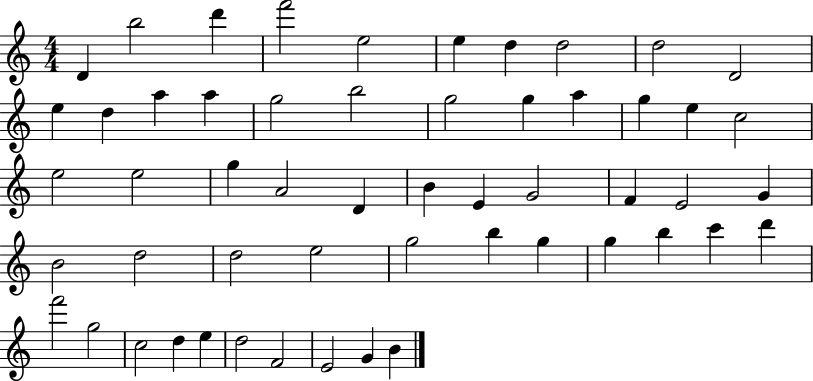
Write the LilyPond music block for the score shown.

{
  \clef treble
  \numericTimeSignature
  \time 4/4
  \key c \major
  d'4 b''2 d'''4 | f'''2 e''2 | e''4 d''4 d''2 | d''2 d'2 | \break e''4 d''4 a''4 a''4 | g''2 b''2 | g''2 g''4 a''4 | g''4 e''4 c''2 | \break e''2 e''2 | g''4 a'2 d'4 | b'4 e'4 g'2 | f'4 e'2 g'4 | \break b'2 d''2 | d''2 e''2 | g''2 b''4 g''4 | g''4 b''4 c'''4 d'''4 | \break f'''2 g''2 | c''2 d''4 e''4 | d''2 f'2 | e'2 g'4 b'4 | \break \bar "|."
}